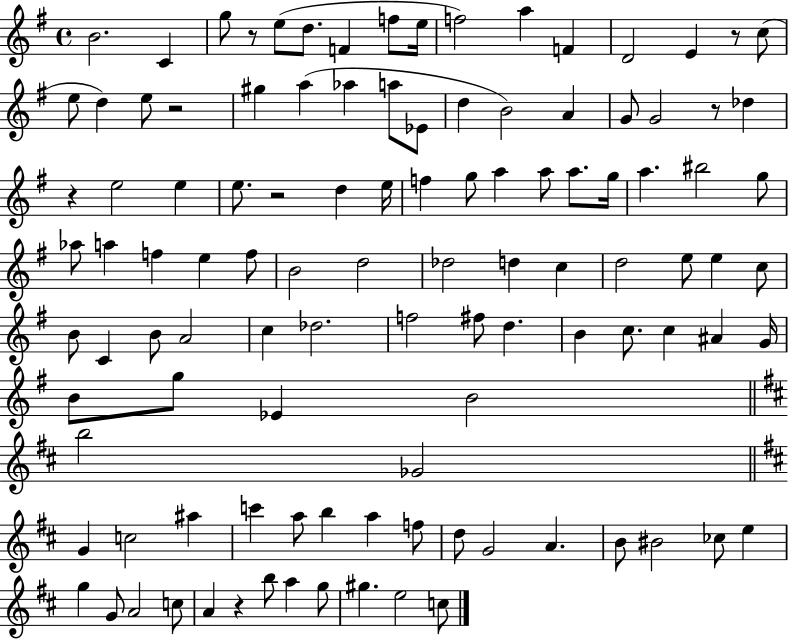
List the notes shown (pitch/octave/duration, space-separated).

B4/h. C4/q G5/e R/e E5/e D5/e. F4/q F5/e E5/s F5/h A5/q F4/q D4/h E4/q R/e C5/e E5/e D5/q E5/e R/h G#5/q A5/q Ab5/q A5/e Eb4/e D5/q B4/h A4/q G4/e G4/h R/e Db5/q R/q E5/h E5/q E5/e. R/h D5/q E5/s F5/q G5/e A5/q A5/e A5/e. G5/s A5/q. B#5/h G5/e Ab5/e A5/q F5/q E5/q F5/e B4/h D5/h Db5/h D5/q C5/q D5/h E5/e E5/q C5/e B4/e C4/q B4/e A4/h C5/q Db5/h. F5/h F#5/e D5/q. B4/q C5/e. C5/q A#4/q G4/s B4/e G5/e Eb4/q B4/h B5/h Gb4/h G4/q C5/h A#5/q C6/q A5/e B5/q A5/q F5/e D5/e G4/h A4/q. B4/e B#4/h Cb5/e E5/q G5/q G4/e A4/h C5/e A4/q R/q B5/e A5/q G5/e G#5/q. E5/h C5/e